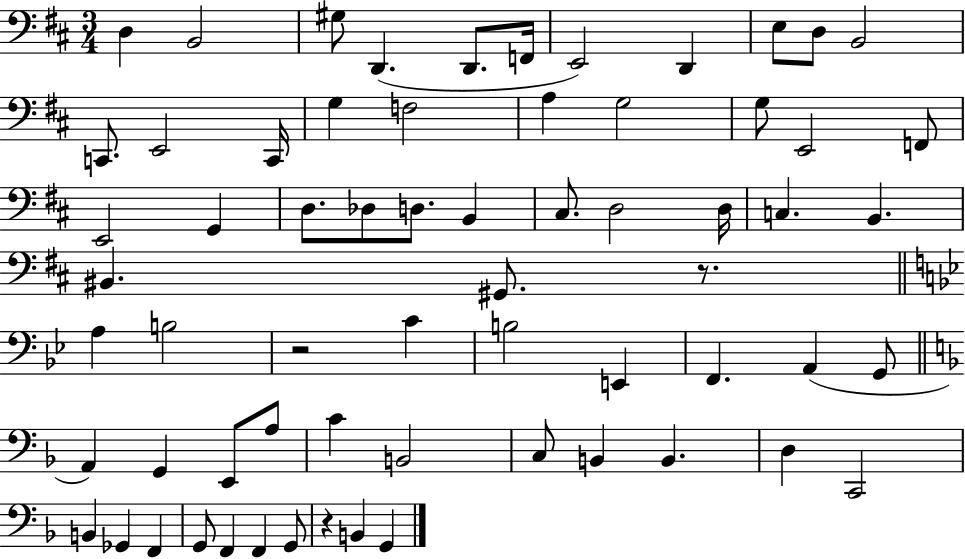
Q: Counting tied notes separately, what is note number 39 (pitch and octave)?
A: E2